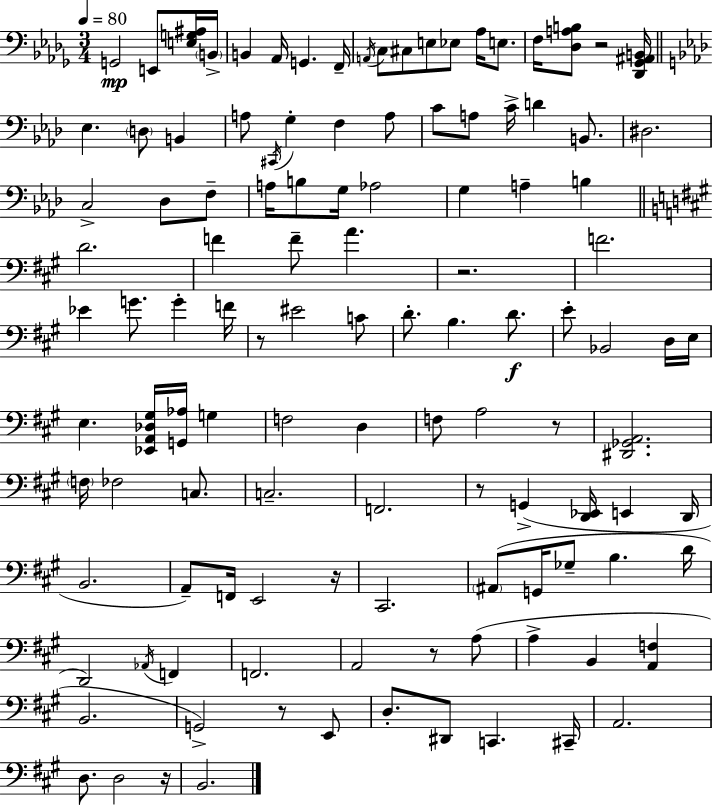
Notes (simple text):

G2/h E2/e [E3,G3,A#3]/s B2/s B2/q Ab2/s G2/q. F2/s {A2/s} C3/e C#3/e E3/e Eb3/e Ab3/s E3/e. F3/s [Db3,A3,B3]/e R/h [Db2,Gb2,A#2,B2]/s Eb3/q. D3/e B2/q A3/e {C#2/s} G3/q F3/q A3/e C4/e A3/e C4/s D4/q B2/e. D#3/h. C3/h Db3/e F3/e A3/s B3/e G3/s Ab3/h G3/q A3/q B3/q D4/h. F4/q F4/e A4/q. R/h. F4/h. Eb4/q G4/e. G4/q F4/s R/e E#4/h C4/e D4/e. B3/q. D4/e. E4/e Bb2/h D3/s E3/s E3/q. [Eb2,A2,Db3,G#3]/s [G2,Ab3]/s G3/q F3/h D3/q F3/e A3/h R/e [D#2,Gb2,A2]/h. F3/s Fb3/h C3/e. C3/h. F2/h. R/e G2/q [D2,Eb2]/s E2/q D2/s B2/h. A2/e F2/s E2/h R/s C#2/h. A#2/e G2/s Gb3/e B3/q. D4/s D2/h {Ab2/s} F2/q F2/h. A2/h R/e A3/e A3/q B2/q [A2,F3]/q B2/h. G2/h R/e E2/e D3/e. D#2/e C2/q. C#2/s A2/h. D3/e. D3/h R/s B2/h.